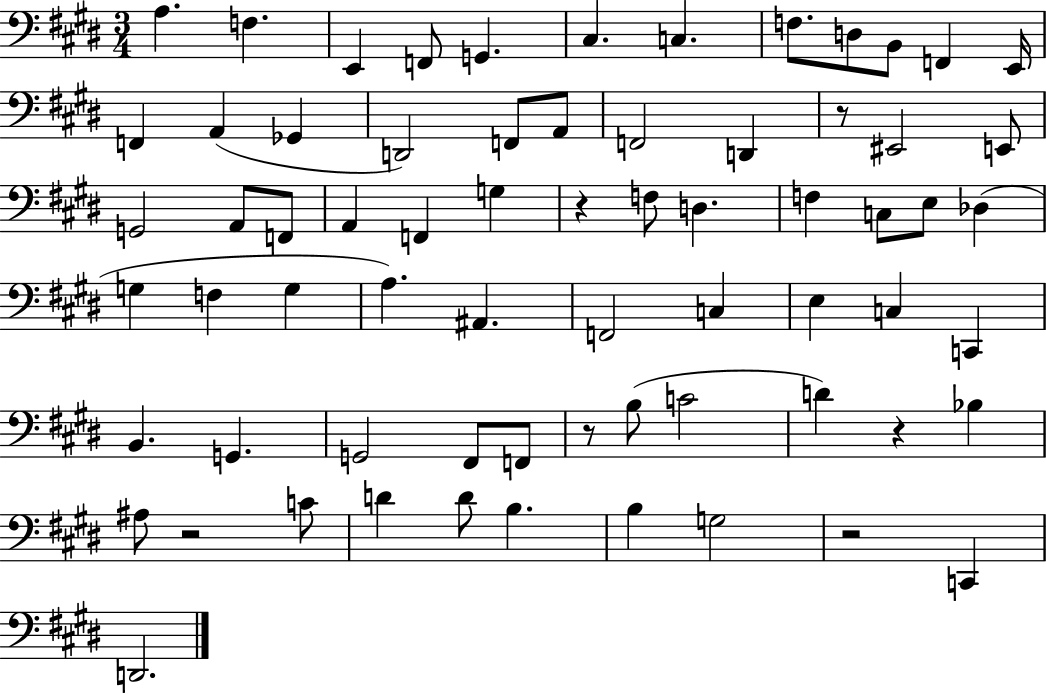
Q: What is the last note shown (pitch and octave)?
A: D2